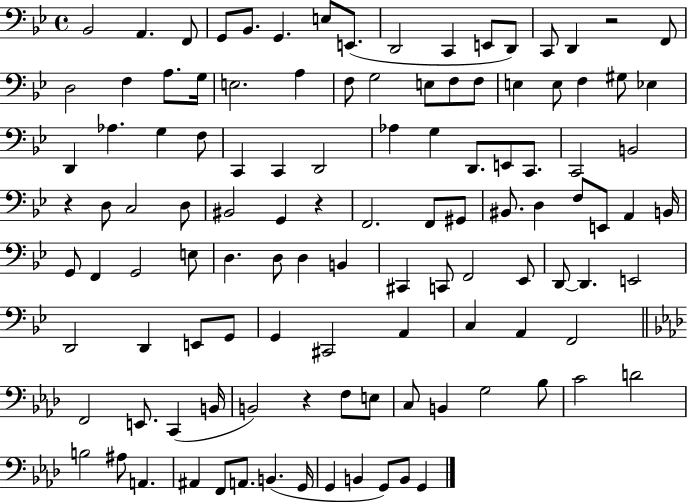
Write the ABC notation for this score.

X:1
T:
M:C
L:1/8
K:Bb clef=bass
B,,4 A,,3 F,, | G,, B,,3/2 G,,3 =E, (=E,,3/2 | D,,4 C,,2 =E,, D,,) | C,, D,,2 z4 F,, |
D,4 F,2 A,3/2 G,/2 | =E,6 A,2 | F, G,4 =E, F, F, | =E,2 =E, F,2 ^G, _E,2 |
D,,2 _A,3 G,2 F, | C,,2 C,,2 D,,4 | _A,2 G,2 D,,3/2 =E,, C,,3/2 | C,,4 =B,,4 |
z2 D, C,4 D, | ^B,,4 G,,2 z2 | F,,6 F,, ^G,, | ^B,,3/2 D,2 F, =E,, A,,2 =B,,/2 |
G,, F,,2 G,,4 =E, | D,3 D, D,2 =B,,2 | ^C,,2 =C,, F,,4 E,, | D,,- D,,3 =E,,4 |
D,,4 D,,2 =E,, G,, | G,,2 ^C,,4 A,,2 | C,2 A,,2 F,,4 ||
K:Ab clef=bass
F,,4 =E,,3/2 (C,,2 =B,,/2 | =B,,4) z2 F, =E, | C, =B,,2 G,4 _B, | C4 =D4 |
=B,4 ^A, =A,,3 | ^A,,2 F,, =A,,3/2 (=B,,3 G,,/2 | G,,2 =B,,2 G,,) =B,, G,,2 |]